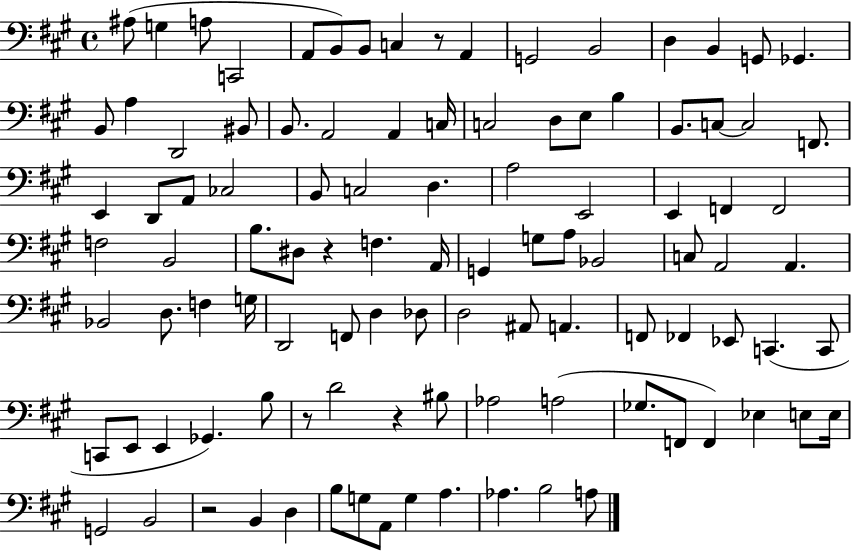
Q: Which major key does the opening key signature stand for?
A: A major